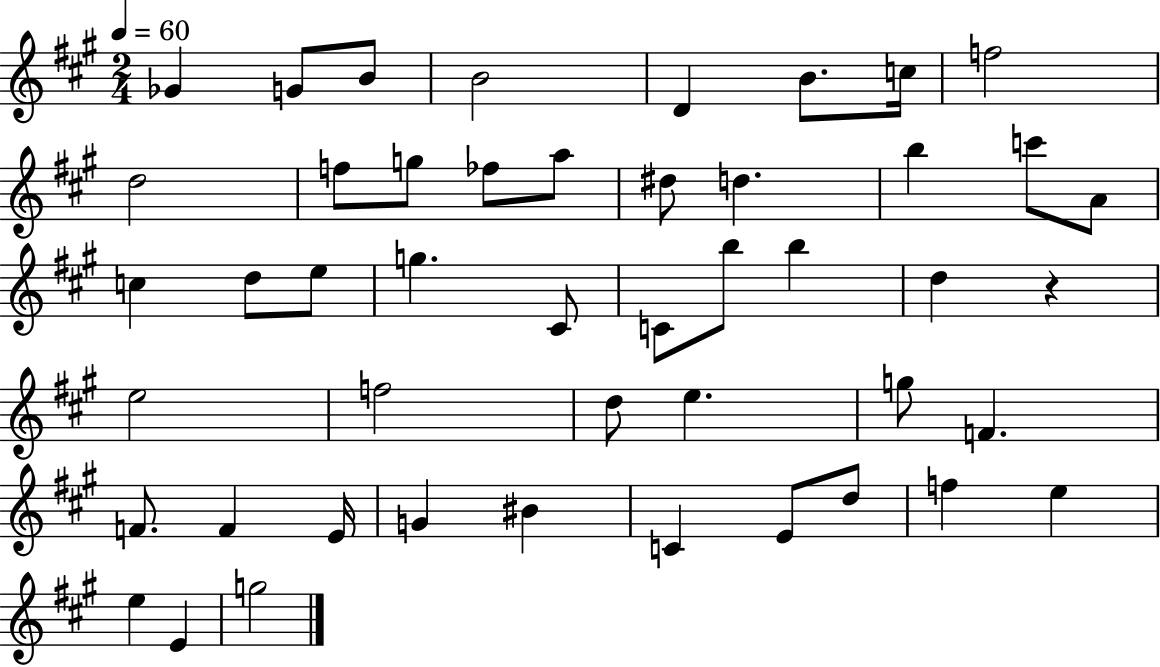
X:1
T:
M:2/4
L:1/8
Q:1/4=60
K:A
_G2 =G B | B4 | D2 B3/2 =c/2 | =f4 |
d4 | =f =g _f a | ^d =d3 | b2 =c' A |
=c2 d e | =g3 C | =C b b2 | d2 z2 |
e4 | =f4 | d e3 | =g =F3 |
=F3/2 =F2 E/2 | =G2 ^B2 | =C2 E d | =f2 e2 |
e2 E2 | =g4 |]